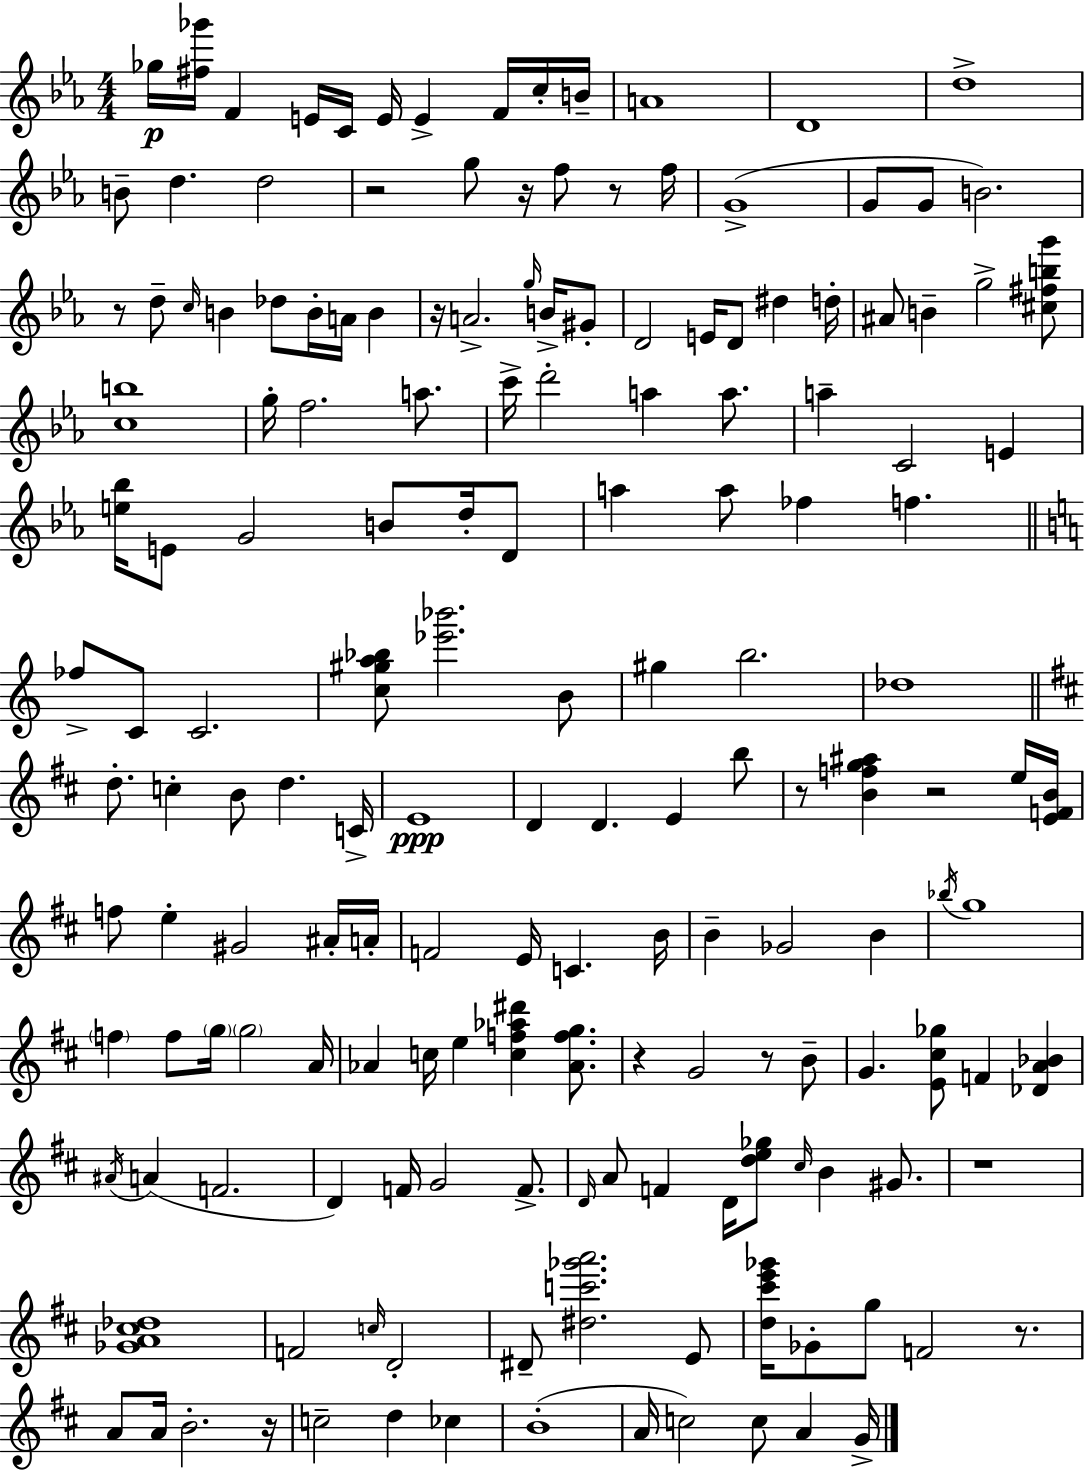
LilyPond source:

{
  \clef treble
  \numericTimeSignature
  \time 4/4
  \key ees \major
  ges''16\p <fis'' ges'''>16 f'4 e'16 c'16 e'16 e'4-> f'16 c''16-. b'16-- | a'1 | d'1 | d''1-> | \break b'8-- d''4. d''2 | r2 g''8 r16 f''8 r8 f''16 | g'1->( | g'8 g'8 b'2.) | \break r8 d''8-- \grace { c''16 } b'4 des''8 b'16-. a'16 b'4 | r16 a'2.-> \grace { g''16 } b'16-> gis'8-. | d'2 e'16 d'8 dis''4 d''16-. | ais'8 b'4-- g''2-> <cis'' fis'' b'' g'''>8 | \break <c'' b''>1 | g''16-. f''2. a''8. | c'''16-> d'''2-. a''4 a''8. | a''4-- c'2 e'4 | \break <e'' bes''>16 e'8 g'2 b'8 d''16-. d'8 | a''4 a''8 fes''4 f''4. | \bar "||" \break \key a \minor fes''8-> c'8 c'2. | <c'' gis'' a'' bes''>8 <ees''' bes'''>2. b'8 | gis''4 b''2. | des''1 | \break \bar "||" \break \key b \minor d''8.-. c''4-. b'8 d''4. c'16-> | e'1\ppp | d'4 d'4. e'4 b''8 | r8 <b' f'' g'' ais''>4 r2 e''16 <e' f' b'>16 | \break f''8 e''4-. gis'2 ais'16-. a'16-. | f'2 e'16 c'4. b'16 | b'4-- ges'2 b'4 | \acciaccatura { bes''16 } g''1 | \break \parenthesize f''4 f''8 \parenthesize g''16 \parenthesize g''2 a'16 | aes'4 c''16 e''4 <c'' f'' aes'' dis'''>4 <aes' f'' g''>8. | r4 g'2 r8 b'8-- | g'4. <e' cis'' ges''>8 f'4 <des' a' bes'>4 | \break \acciaccatura { ais'16 } a'4( f'2. | d'4) f'16 g'2 f'8.-> | \grace { d'16 } a'8 f'4 d'16 <d'' e'' ges''>8 \grace { cis''16 } b'4 gis'8. | r1 | \break <ges' a' cis'' des''>1 | f'2 \grace { c''16 } d'2-. | dis'8-- <dis'' c''' ges''' a'''>2. e'8 | <d'' cis''' e''' ges'''>16 ges'8-. g''8 f'2 r8. | \break a'8 a'16 b'2.-. r16 | c''2-- d''4 ces''4 | b'1-.( | a'16 c''2) c''8 a'4 g'16-> | \break \bar "|."
}